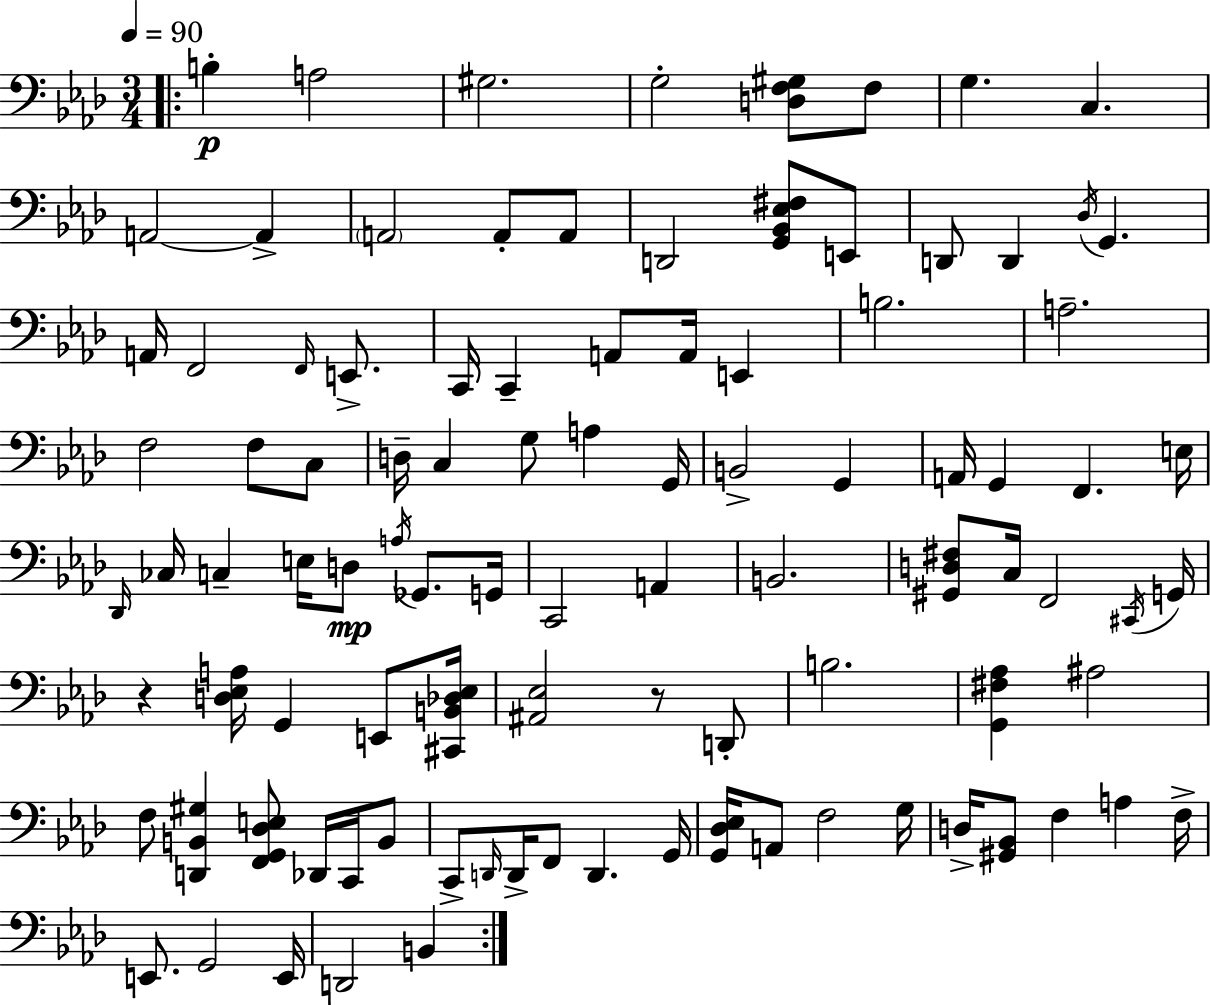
{
  \clef bass
  \numericTimeSignature
  \time 3/4
  \key f \minor
  \tempo 4 = 90
  \repeat volta 2 { \bar ".|:" b4-.\p a2 | gis2. | g2-. <d f gis>8 f8 | g4. c4. | \break a,2~ a,4-> | \parenthesize a,2 a,8-. a,8 | d,2 <g, bes, ees fis>8 e,8 | d,8 d,4 \acciaccatura { des16 } g,4. | \break a,16 f,2 \grace { f,16 } e,8.-> | c,16 c,4-- a,8 a,16 e,4 | b2. | a2.-- | \break f2 f8 c8 | d16-- c4 g8 a4 g,16 | b,2-> g,4 | a,16 g,4 f,4. e16 | \break \grace { des,16 } ces16 c4-- e16 d8\mp \acciaccatura { a16 } ges,8. g,16 | c,2 a,4 | b,2. | <gis, d fis>8 c16 f,2 \acciaccatura { cis,16 } g,16 | \break r4 <d ees a>16 g,4 e,8 <cis, b, des ees>16 | <ais, ees>2 r8 d,8-. | b2. | <g, fis aes>4 ais2 | \break f8 <d, b, gis>4 <f, g, des e>8 des,16 c,16 b,8 | c,8-> \grace { d,16 } d,16-> f,8 d,4. g,16 | <g, des ees>16 a,8 f2 g16 | d16-> <gis, bes,>8 f4 a4 f16-> | \break e,8. g,2 e,16 | d,2 b,4 | }
}